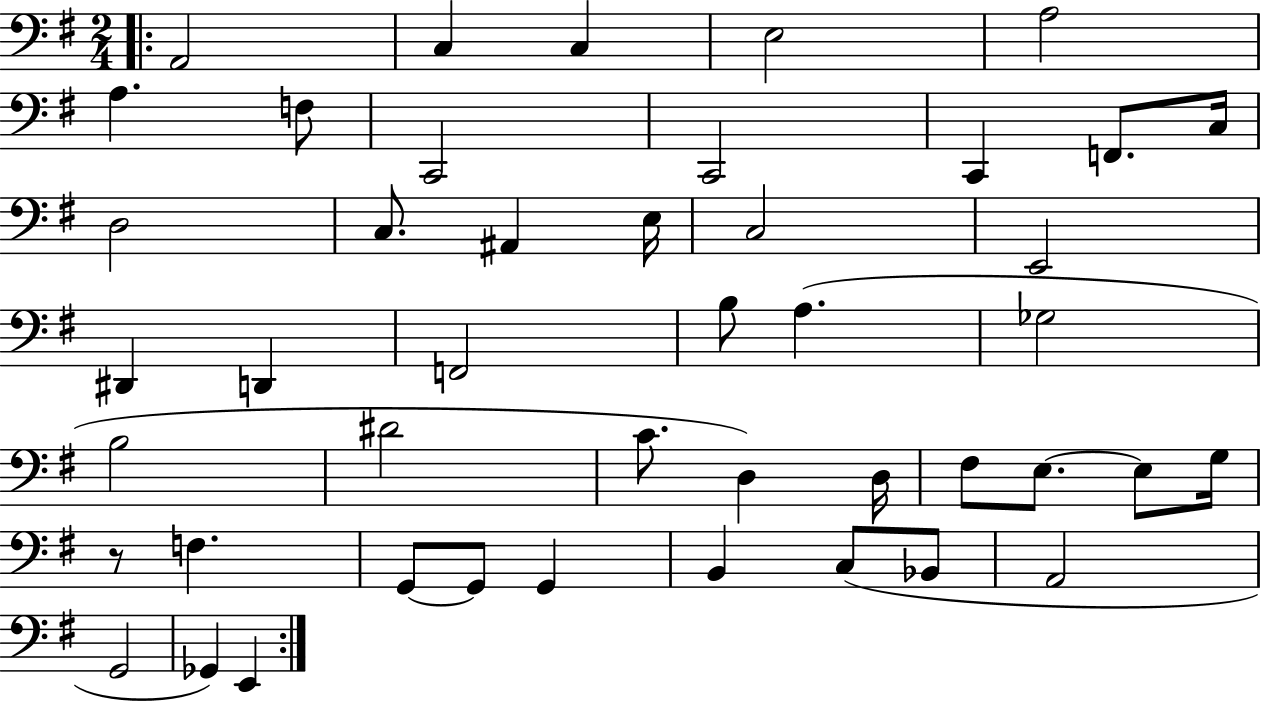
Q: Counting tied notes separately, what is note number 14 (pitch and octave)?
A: C3